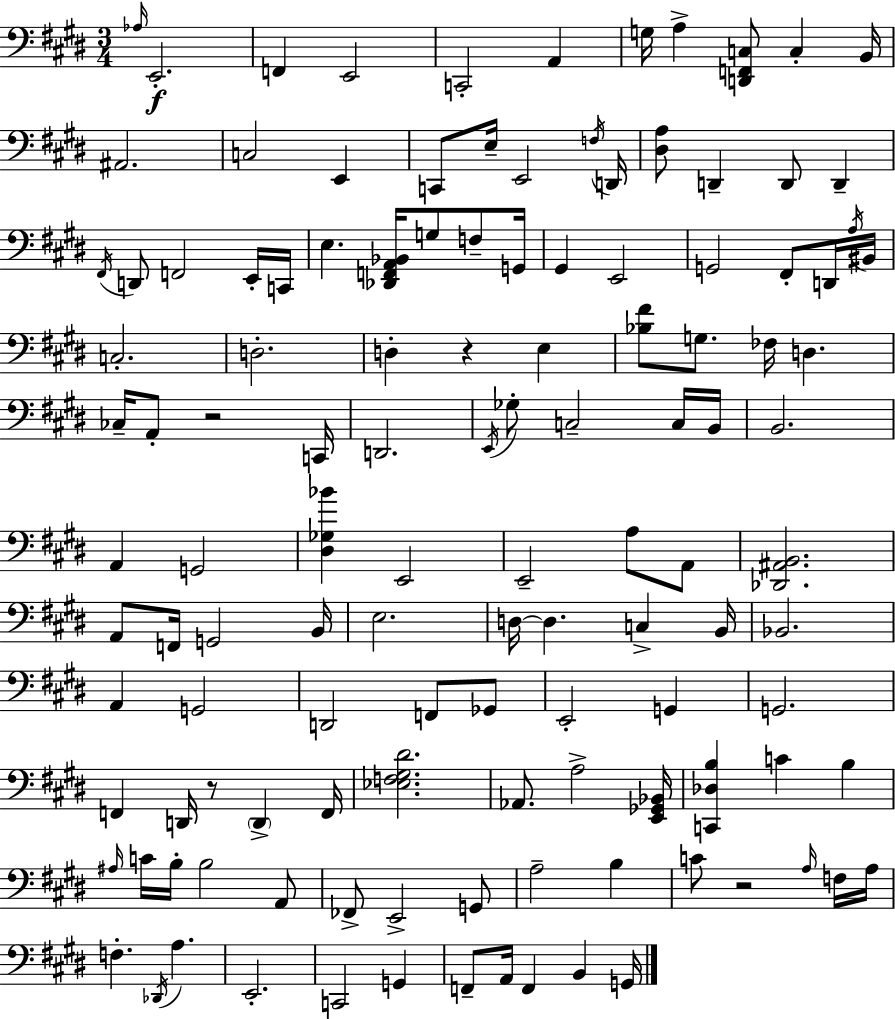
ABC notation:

X:1
T:
M:3/4
L:1/8
K:E clef=bass
{_A,/2} !f!.E,,6 | =F,,2 E,,4 | .=C,,4 A,,2 | =G,/2 !accent!A,2 [=D,,=F,,=C,] .=C,2 B,,/2 |
^A,,6 | =C,4 E,,2 | =C,, !tenuto!E,/2 E,,4 {/=F,/2} =D,,/2 | [D,A,] !tenuto!=D,,2 =D,, !tenuto!=D,,2 |
{/F,,/2} =D,, =F,,4 .E,,/2 =C,,/2 | E,3 [_D,,=F,,A,,_B,,]/2 =G, !tenuto!=F, =G,,/2 | G,,2 E,,4 | =G,,4 .F,, =D,,/2 {/A,/2} ^B,,/2 |
.=C,6 | .=D,6 | .=D,2 z2 E,2 | [_B,F] =G,3/2 _F,/2 =D,3 |
!tenuto!_C,/2 .A,, z4 =C,,/2 | =D,,6 | {/E,,/2} ._G, !tenuto!=C,4 =C,/2 B,,/2 | B,,6 |
A,,2 =G,,4 | [D,_G,_B]2 E,,4 | !tenuto!E,,4 A, A,, | [_D,,^A,,B,,]6 |
A,, =F,,/2 =G,,4 B,,/2 | E,6 | =D,/2- =D,3 !accent!=C,2 B,,/2 | _B,,6 |
A,,2 =G,,4 | =D,,4 =F,, _G,, | .E,,4 =G,,2 | =G,,6 |
=F,,2 =D,,/2 z !accent!=D,,2 =F,,/2 | [_E,=F,G,D]6 | _A,,3/2 !accent!=A,4 [E,,_G,,_B,,]/2 | [=C,,_D,B,]2 =C2 B,2 |
{^A,/2} =C/2 .B,/2 B,4 =A,, | !accent!_F,, !accent!E,,4 =G,, | !tenuto!A,4 B,2 | =C z4 {A,/2} =F,/2 A,/2 |
.=F,3 {/_D,,/2} A,3 | .E,,6 | =C,,4 =G,,2 | !tenuto!=F,, A,,/2 =F,,2 B,,2 =G,,/2 |]